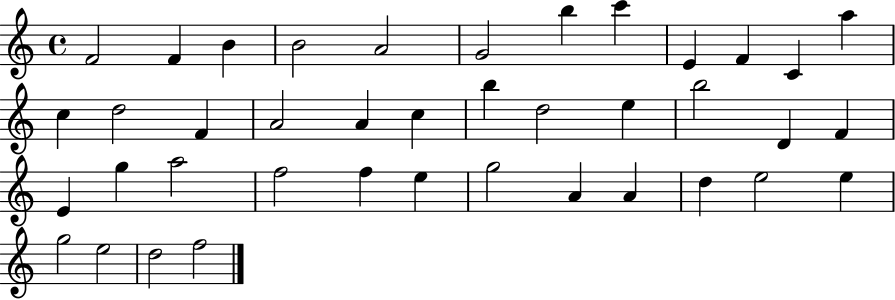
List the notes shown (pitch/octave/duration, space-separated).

F4/h F4/q B4/q B4/h A4/h G4/h B5/q C6/q E4/q F4/q C4/q A5/q C5/q D5/h F4/q A4/h A4/q C5/q B5/q D5/h E5/q B5/h D4/q F4/q E4/q G5/q A5/h F5/h F5/q E5/q G5/h A4/q A4/q D5/q E5/h E5/q G5/h E5/h D5/h F5/h